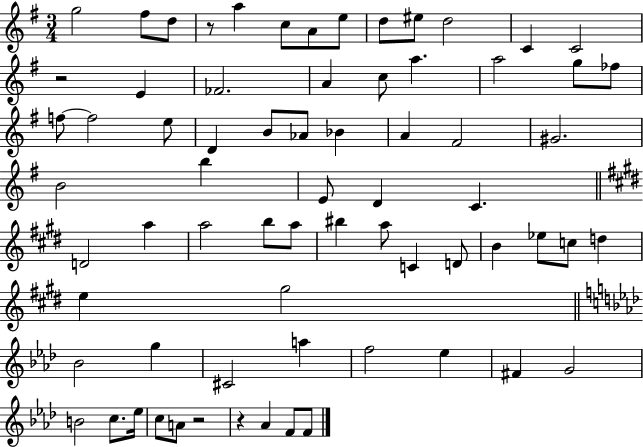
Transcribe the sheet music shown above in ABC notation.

X:1
T:
M:3/4
L:1/8
K:G
g4 f d | z a2 c A e | d ^e d4 | C2 C4 |
z4 E2 | _F6 | A2 c a3 | a4 g _f |
=f- =f4 e | D2 B _A _B2 | A2 F4 | ^G6 |
B4 b2 | E D2 C3 ||
K:E
=D4 a2 | a4 b a | ^b2 a =C2 =D | B2 _e =c =d2 |
e2 g4 ||
K:Ab
B4 g2 | ^C4 =a2 | f4 e2 | ^F2 G4 |
=B4 c3/2 e/2 | c =A z4 | z2 A2 F F |]